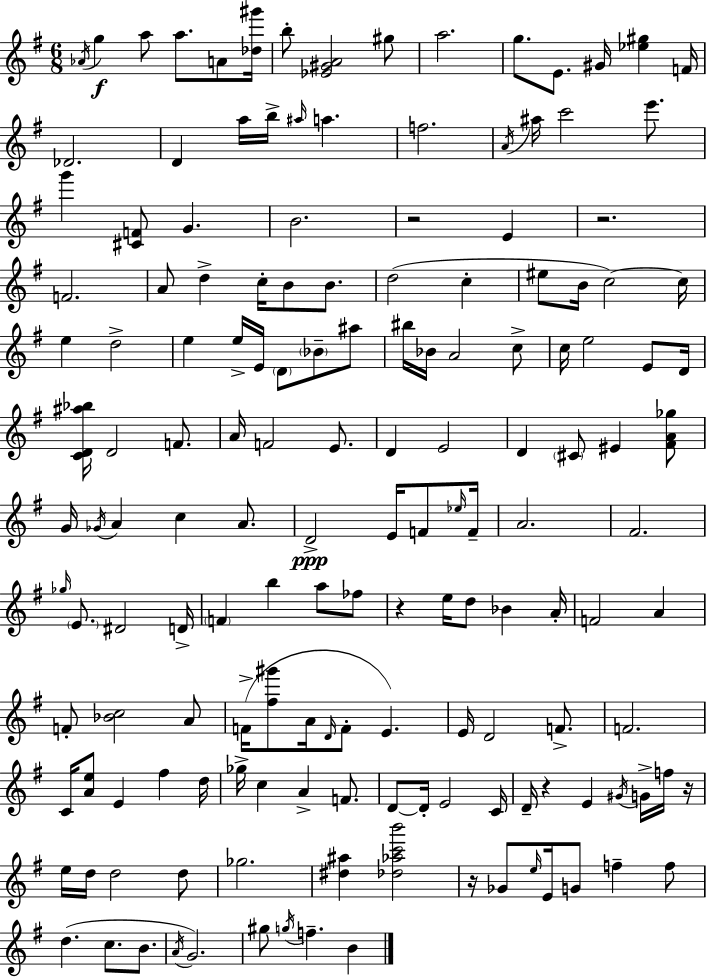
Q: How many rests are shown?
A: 6